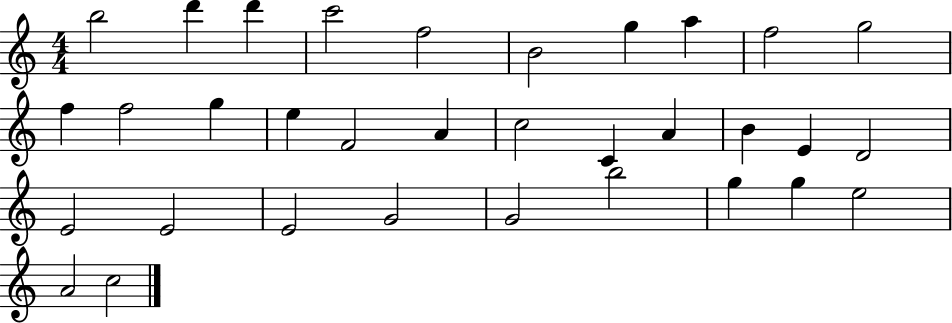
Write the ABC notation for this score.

X:1
T:
M:4/4
L:1/8
K:C
b4 d'2 d'2 | c'4 f4 | B4 g2 a2 | f4 g4 |
f2 f4 g2 | e2 F4 A2 | c4 C2 A2 | B2 E2 D4 |
E4 E4 | E4 G4 | G4 b4 | g2 g2 e4 |
A4 c4 |]